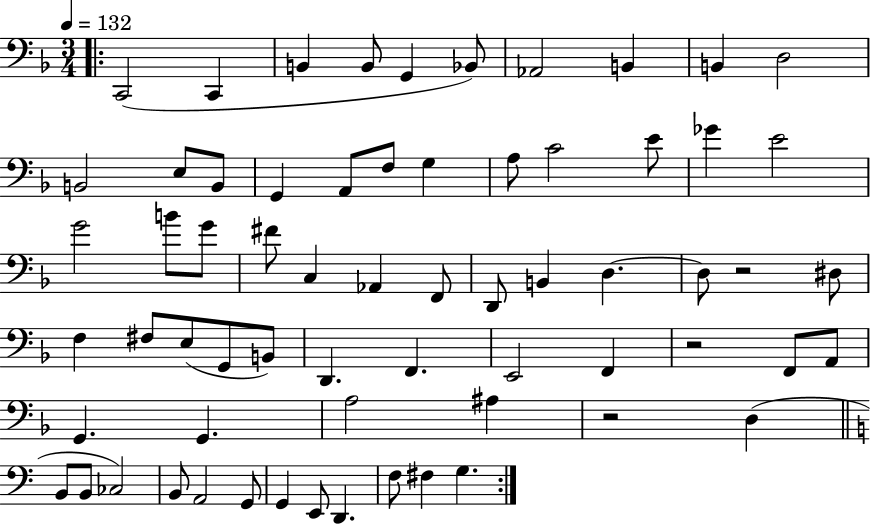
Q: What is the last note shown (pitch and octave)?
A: G3